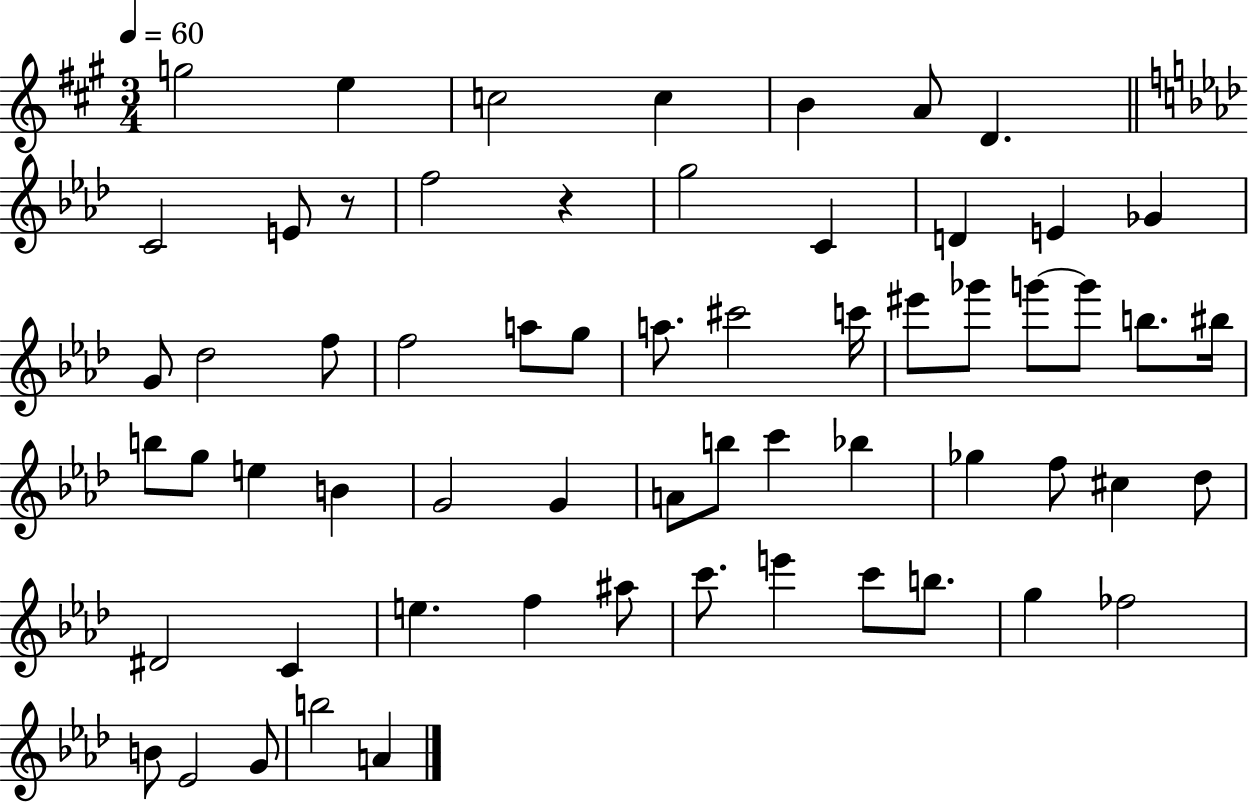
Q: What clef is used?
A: treble